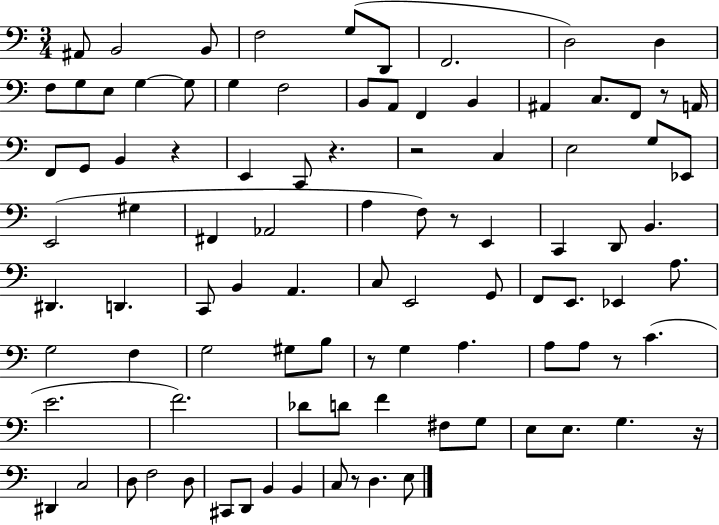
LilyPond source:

{
  \clef bass
  \numericTimeSignature
  \time 3/4
  \key c \major
  ais,8 b,2 b,8 | f2 g8( d,8 | f,2. | d2) d4 | \break f8 g8 e8 g4~ g8 | g4 f2 | b,8 a,8 f,4 b,4 | ais,4 c8. f,8 r8 a,16 | \break f,8 g,8 b,4 r4 | e,4 c,8 r4. | r2 c4 | e2 g8 ees,8 | \break e,2( gis4 | fis,4 aes,2 | a4 f8) r8 e,4 | c,4 d,8 b,4. | \break dis,4. d,4. | c,8 b,4 a,4. | c8 e,2 g,8 | f,8 e,8. ees,4 a8. | \break g2 f4 | g2 gis8 b8 | r8 g4 a4. | a8 a8 r8 c'4.( | \break e'2. | f'2.) | des'8 d'8 f'4 fis8 g8 | e8 e8. g4. r16 | \break dis,4 c2 | d8 f2 d8 | cis,8 d,8 b,4 b,4 | c8 r8 d4. e8 | \break \bar "|."
}